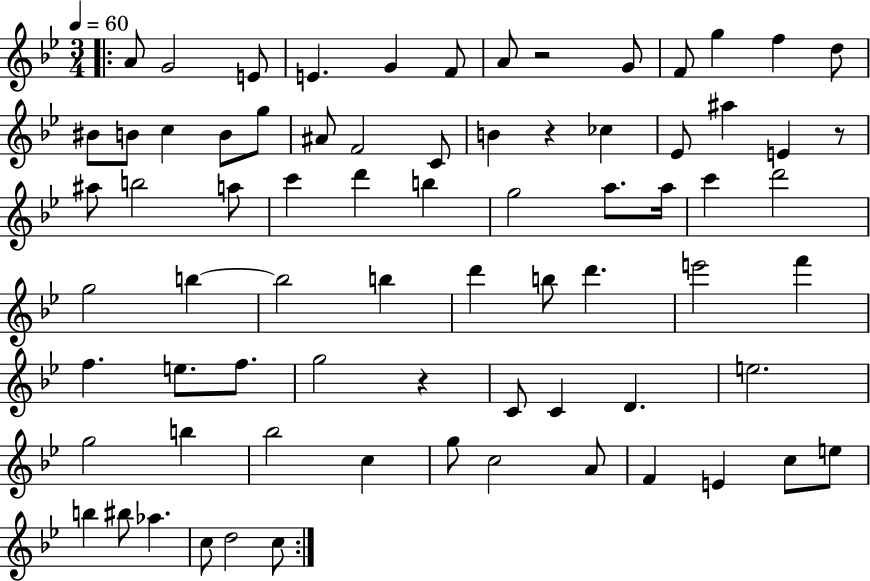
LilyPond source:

{
  \clef treble
  \numericTimeSignature
  \time 3/4
  \key bes \major
  \tempo 4 = 60
  \repeat volta 2 { \bar ".|:" a'8 g'2 e'8 | e'4. g'4 f'8 | a'8 r2 g'8 | f'8 g''4 f''4 d''8 | \break bis'8 b'8 c''4 b'8 g''8 | ais'8 f'2 c'8 | b'4 r4 ces''4 | ees'8 ais''4 e'4 r8 | \break ais''8 b''2 a''8 | c'''4 d'''4 b''4 | g''2 a''8. a''16 | c'''4 d'''2 | \break g''2 b''4~ | b''2 b''4 | d'''4 b''8 d'''4. | e'''2 f'''4 | \break f''4. e''8. f''8. | g''2 r4 | c'8 c'4 d'4. | e''2. | \break g''2 b''4 | bes''2 c''4 | g''8 c''2 a'8 | f'4 e'4 c''8 e''8 | \break b''4 bis''8 aes''4. | c''8 d''2 c''8 | }
}